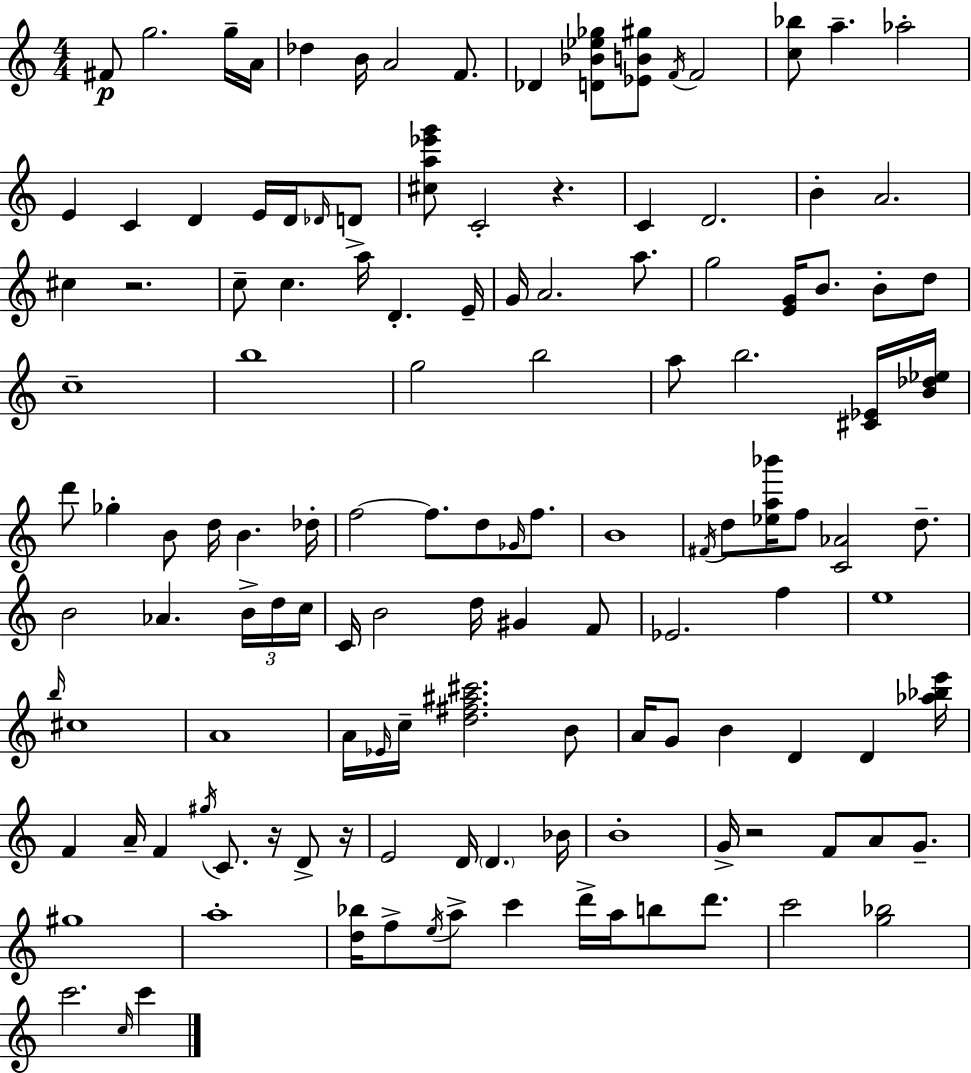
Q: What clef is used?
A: treble